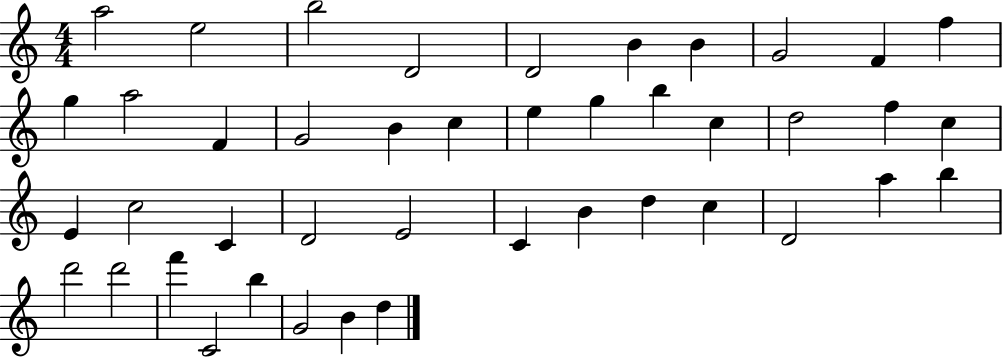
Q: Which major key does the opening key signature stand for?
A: C major